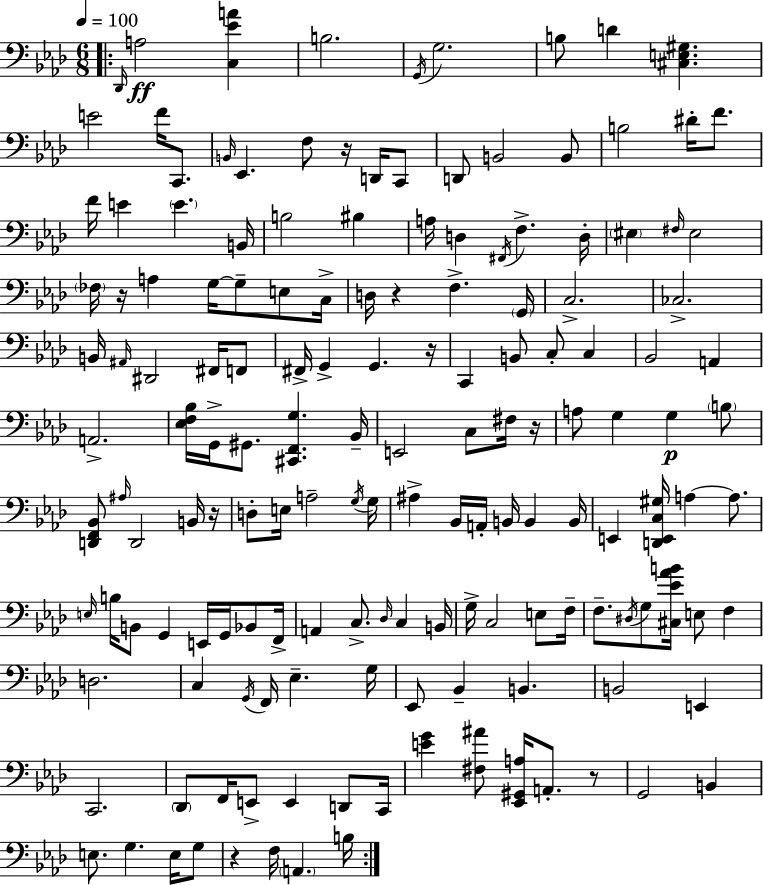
{Db2/s} A3/h [C3,Eb4,A4]/q B3/h. {G2/s} G3/h. B3/e D4/q [C#3,E3,G#3]/q. E4/h F4/s C2/e. {B2/s} Eb2/q. F3/e R/s D2/s C2/e D2/e B2/h B2/e B3/h D#4/s F4/e. F4/s E4/q E4/q. B2/s B3/h B#3/q A3/s D3/q {F#2/s} F3/q. D3/s E#3/q {F#3/s} E#3/h Fb3/s R/s A3/q G3/s G3/e E3/e C3/s D3/s R/q F3/q. G2/s C3/h. Cb3/h. B2/s {A#2/s} D#2/h F#2/s F2/e F#2/s G2/q G2/q. R/s C2/q B2/e C3/e C3/q Bb2/h A2/q A2/h. [Eb3,F3,Bb3]/s G2/s G#2/e. [C#2,F2,G3]/q. Bb2/s E2/h C3/e F#3/s R/s A3/e G3/q G3/q B3/e [D2,F2,Bb2]/e {A#3/s} D2/h B2/s R/s D3/e E3/s A3/h {G3/s} G3/s A#3/q Bb2/s A2/s B2/s B2/q B2/s E2/q [D2,E2,C3,G#3]/s A3/q A3/e. {E3/s} B3/s B2/e G2/q E2/s G2/s Bb2/e F2/s A2/q C3/e. {Db3/s} C3/q B2/s G3/s C3/h E3/e F3/s F3/e. {D#3/s} G3/e [C#3,Eb4,Ab4,B4]/s E3/e F3/q D3/h. C3/q {G2/s} F2/s Eb3/q. G3/s Eb2/e Bb2/q B2/q. B2/h E2/q C2/h. Db2/e F2/s E2/e E2/q D2/e C2/s [E4,G4]/q [F#3,A#4]/e [Eb2,G#2,A3]/s A2/e. R/e G2/h B2/q E3/e. G3/q. E3/s G3/e R/q F3/s A2/q. B3/s